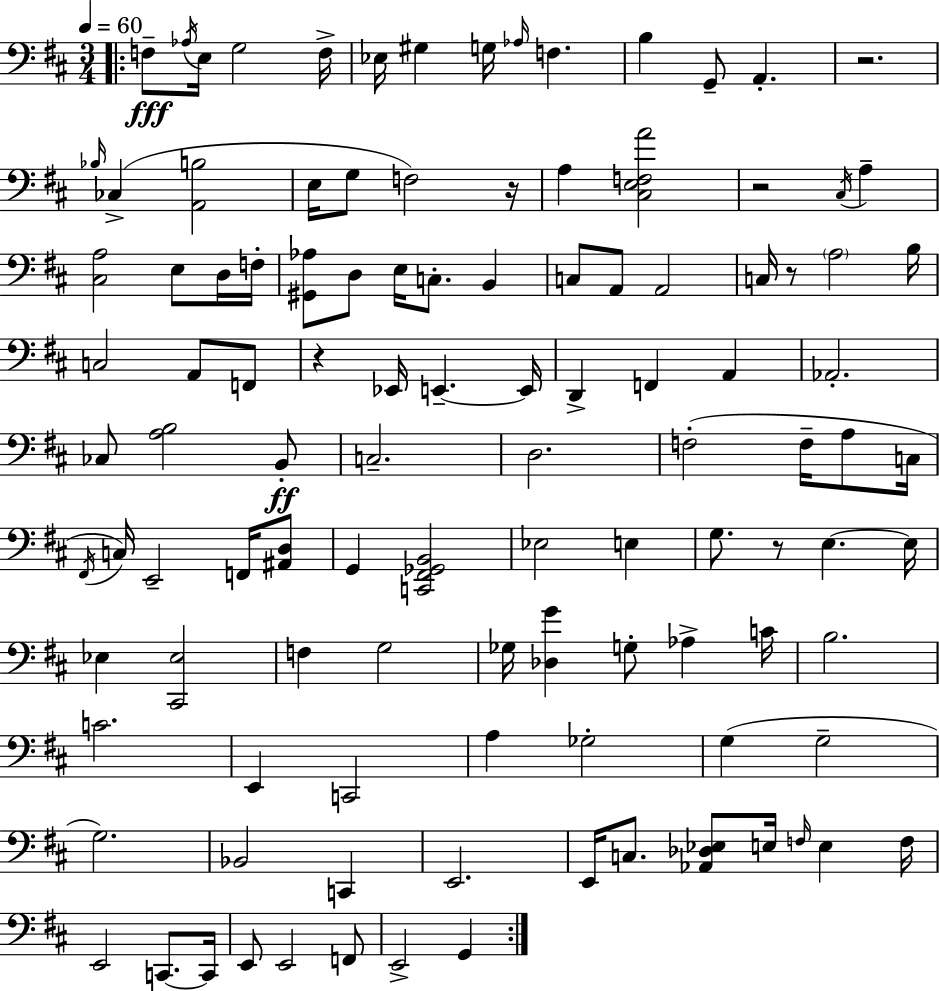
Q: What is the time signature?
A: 3/4